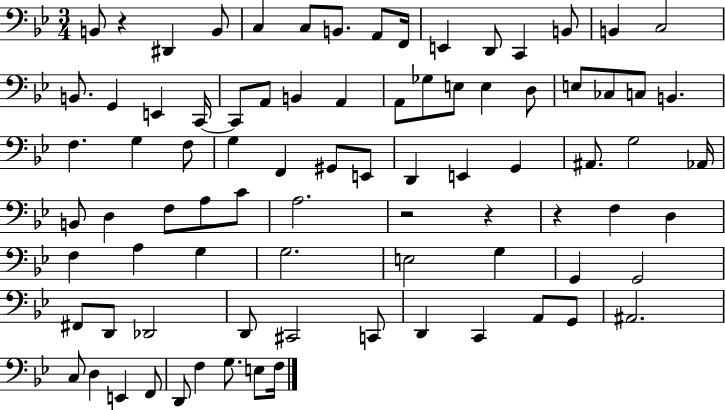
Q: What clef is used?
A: bass